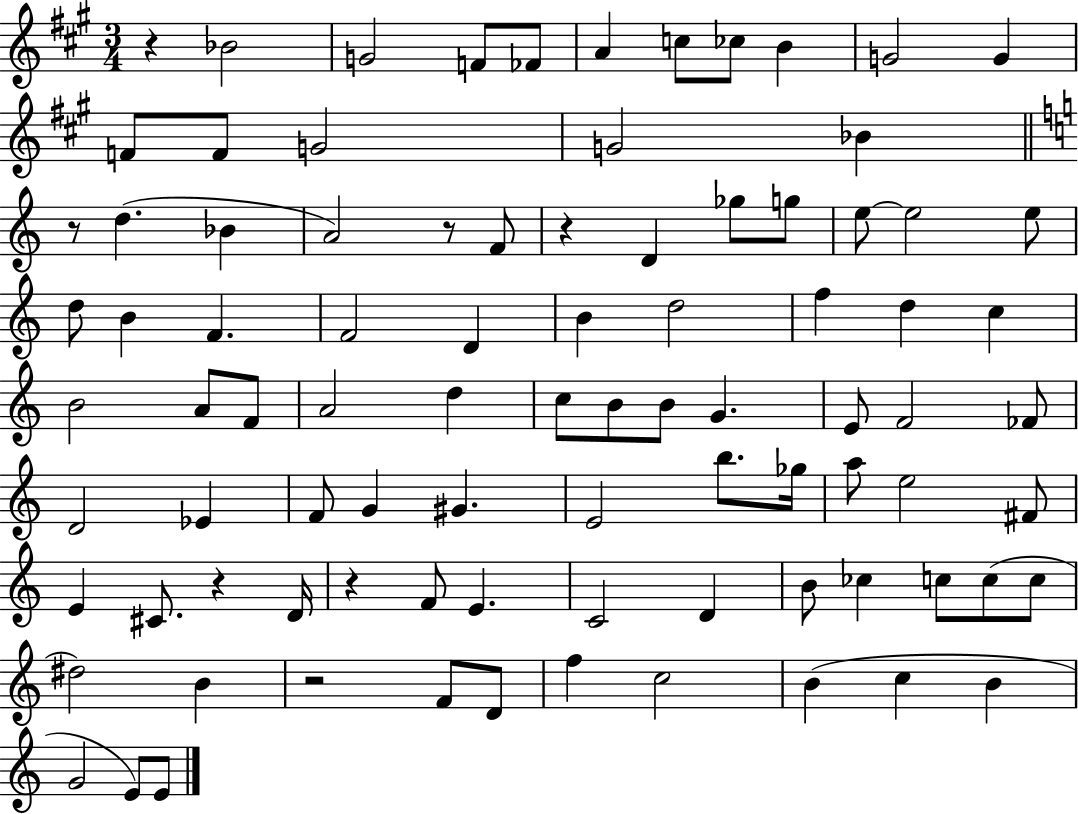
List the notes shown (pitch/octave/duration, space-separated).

R/q Bb4/h G4/h F4/e Fb4/e A4/q C5/e Cb5/e B4/q G4/h G4/q F4/e F4/e G4/h G4/h Bb4/q R/e D5/q. Bb4/q A4/h R/e F4/e R/q D4/q Gb5/e G5/e E5/e E5/h E5/e D5/e B4/q F4/q. F4/h D4/q B4/q D5/h F5/q D5/q C5/q B4/h A4/e F4/e A4/h D5/q C5/e B4/e B4/e G4/q. E4/e F4/h Fb4/e D4/h Eb4/q F4/e G4/q G#4/q. E4/h B5/e. Gb5/s A5/e E5/h F#4/e E4/q C#4/e. R/q D4/s R/q F4/e E4/q. C4/h D4/q B4/e Cb5/q C5/e C5/e C5/e D#5/h B4/q R/h F4/e D4/e F5/q C5/h B4/q C5/q B4/q G4/h E4/e E4/e